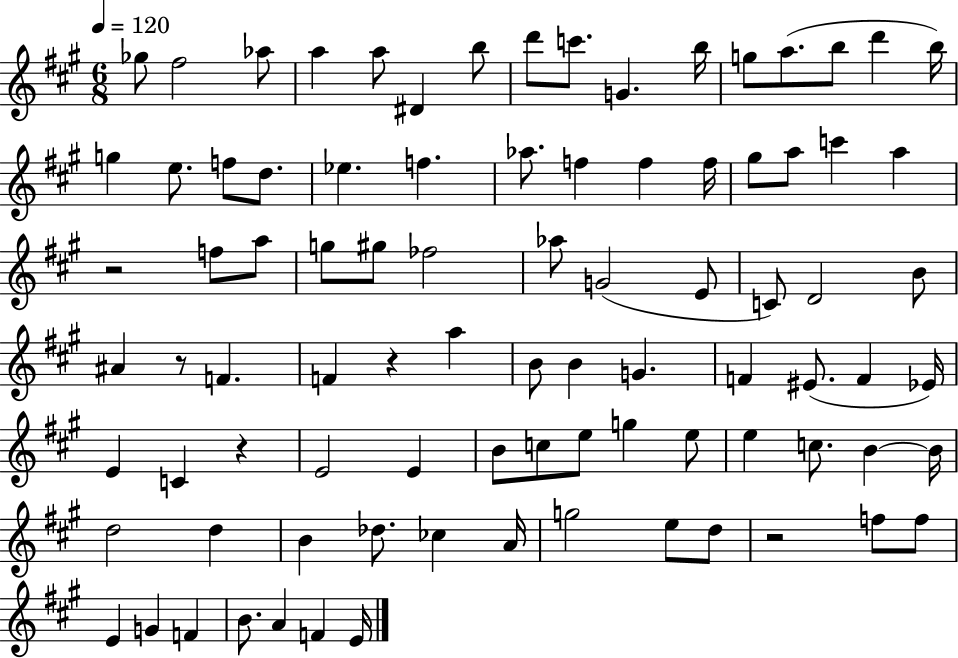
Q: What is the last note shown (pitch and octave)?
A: E4